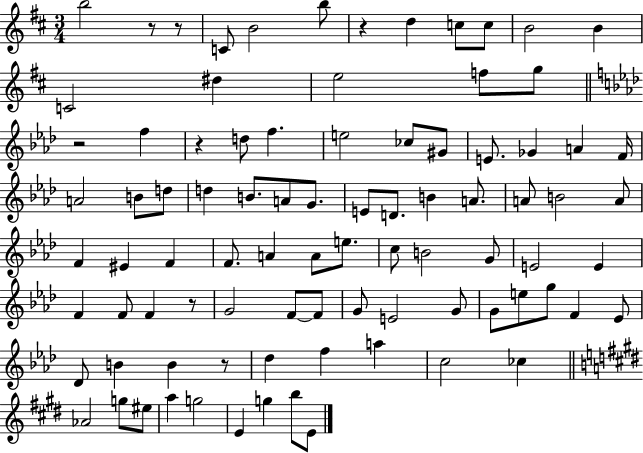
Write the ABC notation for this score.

X:1
T:
M:3/4
L:1/8
K:D
b4 z z | =C B4 b | z2 d2 =c =c | B4 B2 |
=C4 ^d2 | e4 =f g ||
K:Fm
z4 f2 | z2 =d f3 | =e4 _c ^G | =E3/2 _G2 =A2 F/2 |
=A4 =B =d | =d2 =B3/2 =A G3/2 | =E =D3/2 =B2 =A3/2 | =A =B4 =A |
F2 ^E2 F2 | F3/2 =A2 =A =e3/2 | c =B4 G | =E4 =E2 |
F2 F F2 z | G4 F- F | G =E4 G | G =e g F2 _E |
D =B2 =B2 z | d2 f2 =a2 | c4 _c2 ||
K:E
_A4 =g ^e | a2 =g4 | E2 =g2 b E |]